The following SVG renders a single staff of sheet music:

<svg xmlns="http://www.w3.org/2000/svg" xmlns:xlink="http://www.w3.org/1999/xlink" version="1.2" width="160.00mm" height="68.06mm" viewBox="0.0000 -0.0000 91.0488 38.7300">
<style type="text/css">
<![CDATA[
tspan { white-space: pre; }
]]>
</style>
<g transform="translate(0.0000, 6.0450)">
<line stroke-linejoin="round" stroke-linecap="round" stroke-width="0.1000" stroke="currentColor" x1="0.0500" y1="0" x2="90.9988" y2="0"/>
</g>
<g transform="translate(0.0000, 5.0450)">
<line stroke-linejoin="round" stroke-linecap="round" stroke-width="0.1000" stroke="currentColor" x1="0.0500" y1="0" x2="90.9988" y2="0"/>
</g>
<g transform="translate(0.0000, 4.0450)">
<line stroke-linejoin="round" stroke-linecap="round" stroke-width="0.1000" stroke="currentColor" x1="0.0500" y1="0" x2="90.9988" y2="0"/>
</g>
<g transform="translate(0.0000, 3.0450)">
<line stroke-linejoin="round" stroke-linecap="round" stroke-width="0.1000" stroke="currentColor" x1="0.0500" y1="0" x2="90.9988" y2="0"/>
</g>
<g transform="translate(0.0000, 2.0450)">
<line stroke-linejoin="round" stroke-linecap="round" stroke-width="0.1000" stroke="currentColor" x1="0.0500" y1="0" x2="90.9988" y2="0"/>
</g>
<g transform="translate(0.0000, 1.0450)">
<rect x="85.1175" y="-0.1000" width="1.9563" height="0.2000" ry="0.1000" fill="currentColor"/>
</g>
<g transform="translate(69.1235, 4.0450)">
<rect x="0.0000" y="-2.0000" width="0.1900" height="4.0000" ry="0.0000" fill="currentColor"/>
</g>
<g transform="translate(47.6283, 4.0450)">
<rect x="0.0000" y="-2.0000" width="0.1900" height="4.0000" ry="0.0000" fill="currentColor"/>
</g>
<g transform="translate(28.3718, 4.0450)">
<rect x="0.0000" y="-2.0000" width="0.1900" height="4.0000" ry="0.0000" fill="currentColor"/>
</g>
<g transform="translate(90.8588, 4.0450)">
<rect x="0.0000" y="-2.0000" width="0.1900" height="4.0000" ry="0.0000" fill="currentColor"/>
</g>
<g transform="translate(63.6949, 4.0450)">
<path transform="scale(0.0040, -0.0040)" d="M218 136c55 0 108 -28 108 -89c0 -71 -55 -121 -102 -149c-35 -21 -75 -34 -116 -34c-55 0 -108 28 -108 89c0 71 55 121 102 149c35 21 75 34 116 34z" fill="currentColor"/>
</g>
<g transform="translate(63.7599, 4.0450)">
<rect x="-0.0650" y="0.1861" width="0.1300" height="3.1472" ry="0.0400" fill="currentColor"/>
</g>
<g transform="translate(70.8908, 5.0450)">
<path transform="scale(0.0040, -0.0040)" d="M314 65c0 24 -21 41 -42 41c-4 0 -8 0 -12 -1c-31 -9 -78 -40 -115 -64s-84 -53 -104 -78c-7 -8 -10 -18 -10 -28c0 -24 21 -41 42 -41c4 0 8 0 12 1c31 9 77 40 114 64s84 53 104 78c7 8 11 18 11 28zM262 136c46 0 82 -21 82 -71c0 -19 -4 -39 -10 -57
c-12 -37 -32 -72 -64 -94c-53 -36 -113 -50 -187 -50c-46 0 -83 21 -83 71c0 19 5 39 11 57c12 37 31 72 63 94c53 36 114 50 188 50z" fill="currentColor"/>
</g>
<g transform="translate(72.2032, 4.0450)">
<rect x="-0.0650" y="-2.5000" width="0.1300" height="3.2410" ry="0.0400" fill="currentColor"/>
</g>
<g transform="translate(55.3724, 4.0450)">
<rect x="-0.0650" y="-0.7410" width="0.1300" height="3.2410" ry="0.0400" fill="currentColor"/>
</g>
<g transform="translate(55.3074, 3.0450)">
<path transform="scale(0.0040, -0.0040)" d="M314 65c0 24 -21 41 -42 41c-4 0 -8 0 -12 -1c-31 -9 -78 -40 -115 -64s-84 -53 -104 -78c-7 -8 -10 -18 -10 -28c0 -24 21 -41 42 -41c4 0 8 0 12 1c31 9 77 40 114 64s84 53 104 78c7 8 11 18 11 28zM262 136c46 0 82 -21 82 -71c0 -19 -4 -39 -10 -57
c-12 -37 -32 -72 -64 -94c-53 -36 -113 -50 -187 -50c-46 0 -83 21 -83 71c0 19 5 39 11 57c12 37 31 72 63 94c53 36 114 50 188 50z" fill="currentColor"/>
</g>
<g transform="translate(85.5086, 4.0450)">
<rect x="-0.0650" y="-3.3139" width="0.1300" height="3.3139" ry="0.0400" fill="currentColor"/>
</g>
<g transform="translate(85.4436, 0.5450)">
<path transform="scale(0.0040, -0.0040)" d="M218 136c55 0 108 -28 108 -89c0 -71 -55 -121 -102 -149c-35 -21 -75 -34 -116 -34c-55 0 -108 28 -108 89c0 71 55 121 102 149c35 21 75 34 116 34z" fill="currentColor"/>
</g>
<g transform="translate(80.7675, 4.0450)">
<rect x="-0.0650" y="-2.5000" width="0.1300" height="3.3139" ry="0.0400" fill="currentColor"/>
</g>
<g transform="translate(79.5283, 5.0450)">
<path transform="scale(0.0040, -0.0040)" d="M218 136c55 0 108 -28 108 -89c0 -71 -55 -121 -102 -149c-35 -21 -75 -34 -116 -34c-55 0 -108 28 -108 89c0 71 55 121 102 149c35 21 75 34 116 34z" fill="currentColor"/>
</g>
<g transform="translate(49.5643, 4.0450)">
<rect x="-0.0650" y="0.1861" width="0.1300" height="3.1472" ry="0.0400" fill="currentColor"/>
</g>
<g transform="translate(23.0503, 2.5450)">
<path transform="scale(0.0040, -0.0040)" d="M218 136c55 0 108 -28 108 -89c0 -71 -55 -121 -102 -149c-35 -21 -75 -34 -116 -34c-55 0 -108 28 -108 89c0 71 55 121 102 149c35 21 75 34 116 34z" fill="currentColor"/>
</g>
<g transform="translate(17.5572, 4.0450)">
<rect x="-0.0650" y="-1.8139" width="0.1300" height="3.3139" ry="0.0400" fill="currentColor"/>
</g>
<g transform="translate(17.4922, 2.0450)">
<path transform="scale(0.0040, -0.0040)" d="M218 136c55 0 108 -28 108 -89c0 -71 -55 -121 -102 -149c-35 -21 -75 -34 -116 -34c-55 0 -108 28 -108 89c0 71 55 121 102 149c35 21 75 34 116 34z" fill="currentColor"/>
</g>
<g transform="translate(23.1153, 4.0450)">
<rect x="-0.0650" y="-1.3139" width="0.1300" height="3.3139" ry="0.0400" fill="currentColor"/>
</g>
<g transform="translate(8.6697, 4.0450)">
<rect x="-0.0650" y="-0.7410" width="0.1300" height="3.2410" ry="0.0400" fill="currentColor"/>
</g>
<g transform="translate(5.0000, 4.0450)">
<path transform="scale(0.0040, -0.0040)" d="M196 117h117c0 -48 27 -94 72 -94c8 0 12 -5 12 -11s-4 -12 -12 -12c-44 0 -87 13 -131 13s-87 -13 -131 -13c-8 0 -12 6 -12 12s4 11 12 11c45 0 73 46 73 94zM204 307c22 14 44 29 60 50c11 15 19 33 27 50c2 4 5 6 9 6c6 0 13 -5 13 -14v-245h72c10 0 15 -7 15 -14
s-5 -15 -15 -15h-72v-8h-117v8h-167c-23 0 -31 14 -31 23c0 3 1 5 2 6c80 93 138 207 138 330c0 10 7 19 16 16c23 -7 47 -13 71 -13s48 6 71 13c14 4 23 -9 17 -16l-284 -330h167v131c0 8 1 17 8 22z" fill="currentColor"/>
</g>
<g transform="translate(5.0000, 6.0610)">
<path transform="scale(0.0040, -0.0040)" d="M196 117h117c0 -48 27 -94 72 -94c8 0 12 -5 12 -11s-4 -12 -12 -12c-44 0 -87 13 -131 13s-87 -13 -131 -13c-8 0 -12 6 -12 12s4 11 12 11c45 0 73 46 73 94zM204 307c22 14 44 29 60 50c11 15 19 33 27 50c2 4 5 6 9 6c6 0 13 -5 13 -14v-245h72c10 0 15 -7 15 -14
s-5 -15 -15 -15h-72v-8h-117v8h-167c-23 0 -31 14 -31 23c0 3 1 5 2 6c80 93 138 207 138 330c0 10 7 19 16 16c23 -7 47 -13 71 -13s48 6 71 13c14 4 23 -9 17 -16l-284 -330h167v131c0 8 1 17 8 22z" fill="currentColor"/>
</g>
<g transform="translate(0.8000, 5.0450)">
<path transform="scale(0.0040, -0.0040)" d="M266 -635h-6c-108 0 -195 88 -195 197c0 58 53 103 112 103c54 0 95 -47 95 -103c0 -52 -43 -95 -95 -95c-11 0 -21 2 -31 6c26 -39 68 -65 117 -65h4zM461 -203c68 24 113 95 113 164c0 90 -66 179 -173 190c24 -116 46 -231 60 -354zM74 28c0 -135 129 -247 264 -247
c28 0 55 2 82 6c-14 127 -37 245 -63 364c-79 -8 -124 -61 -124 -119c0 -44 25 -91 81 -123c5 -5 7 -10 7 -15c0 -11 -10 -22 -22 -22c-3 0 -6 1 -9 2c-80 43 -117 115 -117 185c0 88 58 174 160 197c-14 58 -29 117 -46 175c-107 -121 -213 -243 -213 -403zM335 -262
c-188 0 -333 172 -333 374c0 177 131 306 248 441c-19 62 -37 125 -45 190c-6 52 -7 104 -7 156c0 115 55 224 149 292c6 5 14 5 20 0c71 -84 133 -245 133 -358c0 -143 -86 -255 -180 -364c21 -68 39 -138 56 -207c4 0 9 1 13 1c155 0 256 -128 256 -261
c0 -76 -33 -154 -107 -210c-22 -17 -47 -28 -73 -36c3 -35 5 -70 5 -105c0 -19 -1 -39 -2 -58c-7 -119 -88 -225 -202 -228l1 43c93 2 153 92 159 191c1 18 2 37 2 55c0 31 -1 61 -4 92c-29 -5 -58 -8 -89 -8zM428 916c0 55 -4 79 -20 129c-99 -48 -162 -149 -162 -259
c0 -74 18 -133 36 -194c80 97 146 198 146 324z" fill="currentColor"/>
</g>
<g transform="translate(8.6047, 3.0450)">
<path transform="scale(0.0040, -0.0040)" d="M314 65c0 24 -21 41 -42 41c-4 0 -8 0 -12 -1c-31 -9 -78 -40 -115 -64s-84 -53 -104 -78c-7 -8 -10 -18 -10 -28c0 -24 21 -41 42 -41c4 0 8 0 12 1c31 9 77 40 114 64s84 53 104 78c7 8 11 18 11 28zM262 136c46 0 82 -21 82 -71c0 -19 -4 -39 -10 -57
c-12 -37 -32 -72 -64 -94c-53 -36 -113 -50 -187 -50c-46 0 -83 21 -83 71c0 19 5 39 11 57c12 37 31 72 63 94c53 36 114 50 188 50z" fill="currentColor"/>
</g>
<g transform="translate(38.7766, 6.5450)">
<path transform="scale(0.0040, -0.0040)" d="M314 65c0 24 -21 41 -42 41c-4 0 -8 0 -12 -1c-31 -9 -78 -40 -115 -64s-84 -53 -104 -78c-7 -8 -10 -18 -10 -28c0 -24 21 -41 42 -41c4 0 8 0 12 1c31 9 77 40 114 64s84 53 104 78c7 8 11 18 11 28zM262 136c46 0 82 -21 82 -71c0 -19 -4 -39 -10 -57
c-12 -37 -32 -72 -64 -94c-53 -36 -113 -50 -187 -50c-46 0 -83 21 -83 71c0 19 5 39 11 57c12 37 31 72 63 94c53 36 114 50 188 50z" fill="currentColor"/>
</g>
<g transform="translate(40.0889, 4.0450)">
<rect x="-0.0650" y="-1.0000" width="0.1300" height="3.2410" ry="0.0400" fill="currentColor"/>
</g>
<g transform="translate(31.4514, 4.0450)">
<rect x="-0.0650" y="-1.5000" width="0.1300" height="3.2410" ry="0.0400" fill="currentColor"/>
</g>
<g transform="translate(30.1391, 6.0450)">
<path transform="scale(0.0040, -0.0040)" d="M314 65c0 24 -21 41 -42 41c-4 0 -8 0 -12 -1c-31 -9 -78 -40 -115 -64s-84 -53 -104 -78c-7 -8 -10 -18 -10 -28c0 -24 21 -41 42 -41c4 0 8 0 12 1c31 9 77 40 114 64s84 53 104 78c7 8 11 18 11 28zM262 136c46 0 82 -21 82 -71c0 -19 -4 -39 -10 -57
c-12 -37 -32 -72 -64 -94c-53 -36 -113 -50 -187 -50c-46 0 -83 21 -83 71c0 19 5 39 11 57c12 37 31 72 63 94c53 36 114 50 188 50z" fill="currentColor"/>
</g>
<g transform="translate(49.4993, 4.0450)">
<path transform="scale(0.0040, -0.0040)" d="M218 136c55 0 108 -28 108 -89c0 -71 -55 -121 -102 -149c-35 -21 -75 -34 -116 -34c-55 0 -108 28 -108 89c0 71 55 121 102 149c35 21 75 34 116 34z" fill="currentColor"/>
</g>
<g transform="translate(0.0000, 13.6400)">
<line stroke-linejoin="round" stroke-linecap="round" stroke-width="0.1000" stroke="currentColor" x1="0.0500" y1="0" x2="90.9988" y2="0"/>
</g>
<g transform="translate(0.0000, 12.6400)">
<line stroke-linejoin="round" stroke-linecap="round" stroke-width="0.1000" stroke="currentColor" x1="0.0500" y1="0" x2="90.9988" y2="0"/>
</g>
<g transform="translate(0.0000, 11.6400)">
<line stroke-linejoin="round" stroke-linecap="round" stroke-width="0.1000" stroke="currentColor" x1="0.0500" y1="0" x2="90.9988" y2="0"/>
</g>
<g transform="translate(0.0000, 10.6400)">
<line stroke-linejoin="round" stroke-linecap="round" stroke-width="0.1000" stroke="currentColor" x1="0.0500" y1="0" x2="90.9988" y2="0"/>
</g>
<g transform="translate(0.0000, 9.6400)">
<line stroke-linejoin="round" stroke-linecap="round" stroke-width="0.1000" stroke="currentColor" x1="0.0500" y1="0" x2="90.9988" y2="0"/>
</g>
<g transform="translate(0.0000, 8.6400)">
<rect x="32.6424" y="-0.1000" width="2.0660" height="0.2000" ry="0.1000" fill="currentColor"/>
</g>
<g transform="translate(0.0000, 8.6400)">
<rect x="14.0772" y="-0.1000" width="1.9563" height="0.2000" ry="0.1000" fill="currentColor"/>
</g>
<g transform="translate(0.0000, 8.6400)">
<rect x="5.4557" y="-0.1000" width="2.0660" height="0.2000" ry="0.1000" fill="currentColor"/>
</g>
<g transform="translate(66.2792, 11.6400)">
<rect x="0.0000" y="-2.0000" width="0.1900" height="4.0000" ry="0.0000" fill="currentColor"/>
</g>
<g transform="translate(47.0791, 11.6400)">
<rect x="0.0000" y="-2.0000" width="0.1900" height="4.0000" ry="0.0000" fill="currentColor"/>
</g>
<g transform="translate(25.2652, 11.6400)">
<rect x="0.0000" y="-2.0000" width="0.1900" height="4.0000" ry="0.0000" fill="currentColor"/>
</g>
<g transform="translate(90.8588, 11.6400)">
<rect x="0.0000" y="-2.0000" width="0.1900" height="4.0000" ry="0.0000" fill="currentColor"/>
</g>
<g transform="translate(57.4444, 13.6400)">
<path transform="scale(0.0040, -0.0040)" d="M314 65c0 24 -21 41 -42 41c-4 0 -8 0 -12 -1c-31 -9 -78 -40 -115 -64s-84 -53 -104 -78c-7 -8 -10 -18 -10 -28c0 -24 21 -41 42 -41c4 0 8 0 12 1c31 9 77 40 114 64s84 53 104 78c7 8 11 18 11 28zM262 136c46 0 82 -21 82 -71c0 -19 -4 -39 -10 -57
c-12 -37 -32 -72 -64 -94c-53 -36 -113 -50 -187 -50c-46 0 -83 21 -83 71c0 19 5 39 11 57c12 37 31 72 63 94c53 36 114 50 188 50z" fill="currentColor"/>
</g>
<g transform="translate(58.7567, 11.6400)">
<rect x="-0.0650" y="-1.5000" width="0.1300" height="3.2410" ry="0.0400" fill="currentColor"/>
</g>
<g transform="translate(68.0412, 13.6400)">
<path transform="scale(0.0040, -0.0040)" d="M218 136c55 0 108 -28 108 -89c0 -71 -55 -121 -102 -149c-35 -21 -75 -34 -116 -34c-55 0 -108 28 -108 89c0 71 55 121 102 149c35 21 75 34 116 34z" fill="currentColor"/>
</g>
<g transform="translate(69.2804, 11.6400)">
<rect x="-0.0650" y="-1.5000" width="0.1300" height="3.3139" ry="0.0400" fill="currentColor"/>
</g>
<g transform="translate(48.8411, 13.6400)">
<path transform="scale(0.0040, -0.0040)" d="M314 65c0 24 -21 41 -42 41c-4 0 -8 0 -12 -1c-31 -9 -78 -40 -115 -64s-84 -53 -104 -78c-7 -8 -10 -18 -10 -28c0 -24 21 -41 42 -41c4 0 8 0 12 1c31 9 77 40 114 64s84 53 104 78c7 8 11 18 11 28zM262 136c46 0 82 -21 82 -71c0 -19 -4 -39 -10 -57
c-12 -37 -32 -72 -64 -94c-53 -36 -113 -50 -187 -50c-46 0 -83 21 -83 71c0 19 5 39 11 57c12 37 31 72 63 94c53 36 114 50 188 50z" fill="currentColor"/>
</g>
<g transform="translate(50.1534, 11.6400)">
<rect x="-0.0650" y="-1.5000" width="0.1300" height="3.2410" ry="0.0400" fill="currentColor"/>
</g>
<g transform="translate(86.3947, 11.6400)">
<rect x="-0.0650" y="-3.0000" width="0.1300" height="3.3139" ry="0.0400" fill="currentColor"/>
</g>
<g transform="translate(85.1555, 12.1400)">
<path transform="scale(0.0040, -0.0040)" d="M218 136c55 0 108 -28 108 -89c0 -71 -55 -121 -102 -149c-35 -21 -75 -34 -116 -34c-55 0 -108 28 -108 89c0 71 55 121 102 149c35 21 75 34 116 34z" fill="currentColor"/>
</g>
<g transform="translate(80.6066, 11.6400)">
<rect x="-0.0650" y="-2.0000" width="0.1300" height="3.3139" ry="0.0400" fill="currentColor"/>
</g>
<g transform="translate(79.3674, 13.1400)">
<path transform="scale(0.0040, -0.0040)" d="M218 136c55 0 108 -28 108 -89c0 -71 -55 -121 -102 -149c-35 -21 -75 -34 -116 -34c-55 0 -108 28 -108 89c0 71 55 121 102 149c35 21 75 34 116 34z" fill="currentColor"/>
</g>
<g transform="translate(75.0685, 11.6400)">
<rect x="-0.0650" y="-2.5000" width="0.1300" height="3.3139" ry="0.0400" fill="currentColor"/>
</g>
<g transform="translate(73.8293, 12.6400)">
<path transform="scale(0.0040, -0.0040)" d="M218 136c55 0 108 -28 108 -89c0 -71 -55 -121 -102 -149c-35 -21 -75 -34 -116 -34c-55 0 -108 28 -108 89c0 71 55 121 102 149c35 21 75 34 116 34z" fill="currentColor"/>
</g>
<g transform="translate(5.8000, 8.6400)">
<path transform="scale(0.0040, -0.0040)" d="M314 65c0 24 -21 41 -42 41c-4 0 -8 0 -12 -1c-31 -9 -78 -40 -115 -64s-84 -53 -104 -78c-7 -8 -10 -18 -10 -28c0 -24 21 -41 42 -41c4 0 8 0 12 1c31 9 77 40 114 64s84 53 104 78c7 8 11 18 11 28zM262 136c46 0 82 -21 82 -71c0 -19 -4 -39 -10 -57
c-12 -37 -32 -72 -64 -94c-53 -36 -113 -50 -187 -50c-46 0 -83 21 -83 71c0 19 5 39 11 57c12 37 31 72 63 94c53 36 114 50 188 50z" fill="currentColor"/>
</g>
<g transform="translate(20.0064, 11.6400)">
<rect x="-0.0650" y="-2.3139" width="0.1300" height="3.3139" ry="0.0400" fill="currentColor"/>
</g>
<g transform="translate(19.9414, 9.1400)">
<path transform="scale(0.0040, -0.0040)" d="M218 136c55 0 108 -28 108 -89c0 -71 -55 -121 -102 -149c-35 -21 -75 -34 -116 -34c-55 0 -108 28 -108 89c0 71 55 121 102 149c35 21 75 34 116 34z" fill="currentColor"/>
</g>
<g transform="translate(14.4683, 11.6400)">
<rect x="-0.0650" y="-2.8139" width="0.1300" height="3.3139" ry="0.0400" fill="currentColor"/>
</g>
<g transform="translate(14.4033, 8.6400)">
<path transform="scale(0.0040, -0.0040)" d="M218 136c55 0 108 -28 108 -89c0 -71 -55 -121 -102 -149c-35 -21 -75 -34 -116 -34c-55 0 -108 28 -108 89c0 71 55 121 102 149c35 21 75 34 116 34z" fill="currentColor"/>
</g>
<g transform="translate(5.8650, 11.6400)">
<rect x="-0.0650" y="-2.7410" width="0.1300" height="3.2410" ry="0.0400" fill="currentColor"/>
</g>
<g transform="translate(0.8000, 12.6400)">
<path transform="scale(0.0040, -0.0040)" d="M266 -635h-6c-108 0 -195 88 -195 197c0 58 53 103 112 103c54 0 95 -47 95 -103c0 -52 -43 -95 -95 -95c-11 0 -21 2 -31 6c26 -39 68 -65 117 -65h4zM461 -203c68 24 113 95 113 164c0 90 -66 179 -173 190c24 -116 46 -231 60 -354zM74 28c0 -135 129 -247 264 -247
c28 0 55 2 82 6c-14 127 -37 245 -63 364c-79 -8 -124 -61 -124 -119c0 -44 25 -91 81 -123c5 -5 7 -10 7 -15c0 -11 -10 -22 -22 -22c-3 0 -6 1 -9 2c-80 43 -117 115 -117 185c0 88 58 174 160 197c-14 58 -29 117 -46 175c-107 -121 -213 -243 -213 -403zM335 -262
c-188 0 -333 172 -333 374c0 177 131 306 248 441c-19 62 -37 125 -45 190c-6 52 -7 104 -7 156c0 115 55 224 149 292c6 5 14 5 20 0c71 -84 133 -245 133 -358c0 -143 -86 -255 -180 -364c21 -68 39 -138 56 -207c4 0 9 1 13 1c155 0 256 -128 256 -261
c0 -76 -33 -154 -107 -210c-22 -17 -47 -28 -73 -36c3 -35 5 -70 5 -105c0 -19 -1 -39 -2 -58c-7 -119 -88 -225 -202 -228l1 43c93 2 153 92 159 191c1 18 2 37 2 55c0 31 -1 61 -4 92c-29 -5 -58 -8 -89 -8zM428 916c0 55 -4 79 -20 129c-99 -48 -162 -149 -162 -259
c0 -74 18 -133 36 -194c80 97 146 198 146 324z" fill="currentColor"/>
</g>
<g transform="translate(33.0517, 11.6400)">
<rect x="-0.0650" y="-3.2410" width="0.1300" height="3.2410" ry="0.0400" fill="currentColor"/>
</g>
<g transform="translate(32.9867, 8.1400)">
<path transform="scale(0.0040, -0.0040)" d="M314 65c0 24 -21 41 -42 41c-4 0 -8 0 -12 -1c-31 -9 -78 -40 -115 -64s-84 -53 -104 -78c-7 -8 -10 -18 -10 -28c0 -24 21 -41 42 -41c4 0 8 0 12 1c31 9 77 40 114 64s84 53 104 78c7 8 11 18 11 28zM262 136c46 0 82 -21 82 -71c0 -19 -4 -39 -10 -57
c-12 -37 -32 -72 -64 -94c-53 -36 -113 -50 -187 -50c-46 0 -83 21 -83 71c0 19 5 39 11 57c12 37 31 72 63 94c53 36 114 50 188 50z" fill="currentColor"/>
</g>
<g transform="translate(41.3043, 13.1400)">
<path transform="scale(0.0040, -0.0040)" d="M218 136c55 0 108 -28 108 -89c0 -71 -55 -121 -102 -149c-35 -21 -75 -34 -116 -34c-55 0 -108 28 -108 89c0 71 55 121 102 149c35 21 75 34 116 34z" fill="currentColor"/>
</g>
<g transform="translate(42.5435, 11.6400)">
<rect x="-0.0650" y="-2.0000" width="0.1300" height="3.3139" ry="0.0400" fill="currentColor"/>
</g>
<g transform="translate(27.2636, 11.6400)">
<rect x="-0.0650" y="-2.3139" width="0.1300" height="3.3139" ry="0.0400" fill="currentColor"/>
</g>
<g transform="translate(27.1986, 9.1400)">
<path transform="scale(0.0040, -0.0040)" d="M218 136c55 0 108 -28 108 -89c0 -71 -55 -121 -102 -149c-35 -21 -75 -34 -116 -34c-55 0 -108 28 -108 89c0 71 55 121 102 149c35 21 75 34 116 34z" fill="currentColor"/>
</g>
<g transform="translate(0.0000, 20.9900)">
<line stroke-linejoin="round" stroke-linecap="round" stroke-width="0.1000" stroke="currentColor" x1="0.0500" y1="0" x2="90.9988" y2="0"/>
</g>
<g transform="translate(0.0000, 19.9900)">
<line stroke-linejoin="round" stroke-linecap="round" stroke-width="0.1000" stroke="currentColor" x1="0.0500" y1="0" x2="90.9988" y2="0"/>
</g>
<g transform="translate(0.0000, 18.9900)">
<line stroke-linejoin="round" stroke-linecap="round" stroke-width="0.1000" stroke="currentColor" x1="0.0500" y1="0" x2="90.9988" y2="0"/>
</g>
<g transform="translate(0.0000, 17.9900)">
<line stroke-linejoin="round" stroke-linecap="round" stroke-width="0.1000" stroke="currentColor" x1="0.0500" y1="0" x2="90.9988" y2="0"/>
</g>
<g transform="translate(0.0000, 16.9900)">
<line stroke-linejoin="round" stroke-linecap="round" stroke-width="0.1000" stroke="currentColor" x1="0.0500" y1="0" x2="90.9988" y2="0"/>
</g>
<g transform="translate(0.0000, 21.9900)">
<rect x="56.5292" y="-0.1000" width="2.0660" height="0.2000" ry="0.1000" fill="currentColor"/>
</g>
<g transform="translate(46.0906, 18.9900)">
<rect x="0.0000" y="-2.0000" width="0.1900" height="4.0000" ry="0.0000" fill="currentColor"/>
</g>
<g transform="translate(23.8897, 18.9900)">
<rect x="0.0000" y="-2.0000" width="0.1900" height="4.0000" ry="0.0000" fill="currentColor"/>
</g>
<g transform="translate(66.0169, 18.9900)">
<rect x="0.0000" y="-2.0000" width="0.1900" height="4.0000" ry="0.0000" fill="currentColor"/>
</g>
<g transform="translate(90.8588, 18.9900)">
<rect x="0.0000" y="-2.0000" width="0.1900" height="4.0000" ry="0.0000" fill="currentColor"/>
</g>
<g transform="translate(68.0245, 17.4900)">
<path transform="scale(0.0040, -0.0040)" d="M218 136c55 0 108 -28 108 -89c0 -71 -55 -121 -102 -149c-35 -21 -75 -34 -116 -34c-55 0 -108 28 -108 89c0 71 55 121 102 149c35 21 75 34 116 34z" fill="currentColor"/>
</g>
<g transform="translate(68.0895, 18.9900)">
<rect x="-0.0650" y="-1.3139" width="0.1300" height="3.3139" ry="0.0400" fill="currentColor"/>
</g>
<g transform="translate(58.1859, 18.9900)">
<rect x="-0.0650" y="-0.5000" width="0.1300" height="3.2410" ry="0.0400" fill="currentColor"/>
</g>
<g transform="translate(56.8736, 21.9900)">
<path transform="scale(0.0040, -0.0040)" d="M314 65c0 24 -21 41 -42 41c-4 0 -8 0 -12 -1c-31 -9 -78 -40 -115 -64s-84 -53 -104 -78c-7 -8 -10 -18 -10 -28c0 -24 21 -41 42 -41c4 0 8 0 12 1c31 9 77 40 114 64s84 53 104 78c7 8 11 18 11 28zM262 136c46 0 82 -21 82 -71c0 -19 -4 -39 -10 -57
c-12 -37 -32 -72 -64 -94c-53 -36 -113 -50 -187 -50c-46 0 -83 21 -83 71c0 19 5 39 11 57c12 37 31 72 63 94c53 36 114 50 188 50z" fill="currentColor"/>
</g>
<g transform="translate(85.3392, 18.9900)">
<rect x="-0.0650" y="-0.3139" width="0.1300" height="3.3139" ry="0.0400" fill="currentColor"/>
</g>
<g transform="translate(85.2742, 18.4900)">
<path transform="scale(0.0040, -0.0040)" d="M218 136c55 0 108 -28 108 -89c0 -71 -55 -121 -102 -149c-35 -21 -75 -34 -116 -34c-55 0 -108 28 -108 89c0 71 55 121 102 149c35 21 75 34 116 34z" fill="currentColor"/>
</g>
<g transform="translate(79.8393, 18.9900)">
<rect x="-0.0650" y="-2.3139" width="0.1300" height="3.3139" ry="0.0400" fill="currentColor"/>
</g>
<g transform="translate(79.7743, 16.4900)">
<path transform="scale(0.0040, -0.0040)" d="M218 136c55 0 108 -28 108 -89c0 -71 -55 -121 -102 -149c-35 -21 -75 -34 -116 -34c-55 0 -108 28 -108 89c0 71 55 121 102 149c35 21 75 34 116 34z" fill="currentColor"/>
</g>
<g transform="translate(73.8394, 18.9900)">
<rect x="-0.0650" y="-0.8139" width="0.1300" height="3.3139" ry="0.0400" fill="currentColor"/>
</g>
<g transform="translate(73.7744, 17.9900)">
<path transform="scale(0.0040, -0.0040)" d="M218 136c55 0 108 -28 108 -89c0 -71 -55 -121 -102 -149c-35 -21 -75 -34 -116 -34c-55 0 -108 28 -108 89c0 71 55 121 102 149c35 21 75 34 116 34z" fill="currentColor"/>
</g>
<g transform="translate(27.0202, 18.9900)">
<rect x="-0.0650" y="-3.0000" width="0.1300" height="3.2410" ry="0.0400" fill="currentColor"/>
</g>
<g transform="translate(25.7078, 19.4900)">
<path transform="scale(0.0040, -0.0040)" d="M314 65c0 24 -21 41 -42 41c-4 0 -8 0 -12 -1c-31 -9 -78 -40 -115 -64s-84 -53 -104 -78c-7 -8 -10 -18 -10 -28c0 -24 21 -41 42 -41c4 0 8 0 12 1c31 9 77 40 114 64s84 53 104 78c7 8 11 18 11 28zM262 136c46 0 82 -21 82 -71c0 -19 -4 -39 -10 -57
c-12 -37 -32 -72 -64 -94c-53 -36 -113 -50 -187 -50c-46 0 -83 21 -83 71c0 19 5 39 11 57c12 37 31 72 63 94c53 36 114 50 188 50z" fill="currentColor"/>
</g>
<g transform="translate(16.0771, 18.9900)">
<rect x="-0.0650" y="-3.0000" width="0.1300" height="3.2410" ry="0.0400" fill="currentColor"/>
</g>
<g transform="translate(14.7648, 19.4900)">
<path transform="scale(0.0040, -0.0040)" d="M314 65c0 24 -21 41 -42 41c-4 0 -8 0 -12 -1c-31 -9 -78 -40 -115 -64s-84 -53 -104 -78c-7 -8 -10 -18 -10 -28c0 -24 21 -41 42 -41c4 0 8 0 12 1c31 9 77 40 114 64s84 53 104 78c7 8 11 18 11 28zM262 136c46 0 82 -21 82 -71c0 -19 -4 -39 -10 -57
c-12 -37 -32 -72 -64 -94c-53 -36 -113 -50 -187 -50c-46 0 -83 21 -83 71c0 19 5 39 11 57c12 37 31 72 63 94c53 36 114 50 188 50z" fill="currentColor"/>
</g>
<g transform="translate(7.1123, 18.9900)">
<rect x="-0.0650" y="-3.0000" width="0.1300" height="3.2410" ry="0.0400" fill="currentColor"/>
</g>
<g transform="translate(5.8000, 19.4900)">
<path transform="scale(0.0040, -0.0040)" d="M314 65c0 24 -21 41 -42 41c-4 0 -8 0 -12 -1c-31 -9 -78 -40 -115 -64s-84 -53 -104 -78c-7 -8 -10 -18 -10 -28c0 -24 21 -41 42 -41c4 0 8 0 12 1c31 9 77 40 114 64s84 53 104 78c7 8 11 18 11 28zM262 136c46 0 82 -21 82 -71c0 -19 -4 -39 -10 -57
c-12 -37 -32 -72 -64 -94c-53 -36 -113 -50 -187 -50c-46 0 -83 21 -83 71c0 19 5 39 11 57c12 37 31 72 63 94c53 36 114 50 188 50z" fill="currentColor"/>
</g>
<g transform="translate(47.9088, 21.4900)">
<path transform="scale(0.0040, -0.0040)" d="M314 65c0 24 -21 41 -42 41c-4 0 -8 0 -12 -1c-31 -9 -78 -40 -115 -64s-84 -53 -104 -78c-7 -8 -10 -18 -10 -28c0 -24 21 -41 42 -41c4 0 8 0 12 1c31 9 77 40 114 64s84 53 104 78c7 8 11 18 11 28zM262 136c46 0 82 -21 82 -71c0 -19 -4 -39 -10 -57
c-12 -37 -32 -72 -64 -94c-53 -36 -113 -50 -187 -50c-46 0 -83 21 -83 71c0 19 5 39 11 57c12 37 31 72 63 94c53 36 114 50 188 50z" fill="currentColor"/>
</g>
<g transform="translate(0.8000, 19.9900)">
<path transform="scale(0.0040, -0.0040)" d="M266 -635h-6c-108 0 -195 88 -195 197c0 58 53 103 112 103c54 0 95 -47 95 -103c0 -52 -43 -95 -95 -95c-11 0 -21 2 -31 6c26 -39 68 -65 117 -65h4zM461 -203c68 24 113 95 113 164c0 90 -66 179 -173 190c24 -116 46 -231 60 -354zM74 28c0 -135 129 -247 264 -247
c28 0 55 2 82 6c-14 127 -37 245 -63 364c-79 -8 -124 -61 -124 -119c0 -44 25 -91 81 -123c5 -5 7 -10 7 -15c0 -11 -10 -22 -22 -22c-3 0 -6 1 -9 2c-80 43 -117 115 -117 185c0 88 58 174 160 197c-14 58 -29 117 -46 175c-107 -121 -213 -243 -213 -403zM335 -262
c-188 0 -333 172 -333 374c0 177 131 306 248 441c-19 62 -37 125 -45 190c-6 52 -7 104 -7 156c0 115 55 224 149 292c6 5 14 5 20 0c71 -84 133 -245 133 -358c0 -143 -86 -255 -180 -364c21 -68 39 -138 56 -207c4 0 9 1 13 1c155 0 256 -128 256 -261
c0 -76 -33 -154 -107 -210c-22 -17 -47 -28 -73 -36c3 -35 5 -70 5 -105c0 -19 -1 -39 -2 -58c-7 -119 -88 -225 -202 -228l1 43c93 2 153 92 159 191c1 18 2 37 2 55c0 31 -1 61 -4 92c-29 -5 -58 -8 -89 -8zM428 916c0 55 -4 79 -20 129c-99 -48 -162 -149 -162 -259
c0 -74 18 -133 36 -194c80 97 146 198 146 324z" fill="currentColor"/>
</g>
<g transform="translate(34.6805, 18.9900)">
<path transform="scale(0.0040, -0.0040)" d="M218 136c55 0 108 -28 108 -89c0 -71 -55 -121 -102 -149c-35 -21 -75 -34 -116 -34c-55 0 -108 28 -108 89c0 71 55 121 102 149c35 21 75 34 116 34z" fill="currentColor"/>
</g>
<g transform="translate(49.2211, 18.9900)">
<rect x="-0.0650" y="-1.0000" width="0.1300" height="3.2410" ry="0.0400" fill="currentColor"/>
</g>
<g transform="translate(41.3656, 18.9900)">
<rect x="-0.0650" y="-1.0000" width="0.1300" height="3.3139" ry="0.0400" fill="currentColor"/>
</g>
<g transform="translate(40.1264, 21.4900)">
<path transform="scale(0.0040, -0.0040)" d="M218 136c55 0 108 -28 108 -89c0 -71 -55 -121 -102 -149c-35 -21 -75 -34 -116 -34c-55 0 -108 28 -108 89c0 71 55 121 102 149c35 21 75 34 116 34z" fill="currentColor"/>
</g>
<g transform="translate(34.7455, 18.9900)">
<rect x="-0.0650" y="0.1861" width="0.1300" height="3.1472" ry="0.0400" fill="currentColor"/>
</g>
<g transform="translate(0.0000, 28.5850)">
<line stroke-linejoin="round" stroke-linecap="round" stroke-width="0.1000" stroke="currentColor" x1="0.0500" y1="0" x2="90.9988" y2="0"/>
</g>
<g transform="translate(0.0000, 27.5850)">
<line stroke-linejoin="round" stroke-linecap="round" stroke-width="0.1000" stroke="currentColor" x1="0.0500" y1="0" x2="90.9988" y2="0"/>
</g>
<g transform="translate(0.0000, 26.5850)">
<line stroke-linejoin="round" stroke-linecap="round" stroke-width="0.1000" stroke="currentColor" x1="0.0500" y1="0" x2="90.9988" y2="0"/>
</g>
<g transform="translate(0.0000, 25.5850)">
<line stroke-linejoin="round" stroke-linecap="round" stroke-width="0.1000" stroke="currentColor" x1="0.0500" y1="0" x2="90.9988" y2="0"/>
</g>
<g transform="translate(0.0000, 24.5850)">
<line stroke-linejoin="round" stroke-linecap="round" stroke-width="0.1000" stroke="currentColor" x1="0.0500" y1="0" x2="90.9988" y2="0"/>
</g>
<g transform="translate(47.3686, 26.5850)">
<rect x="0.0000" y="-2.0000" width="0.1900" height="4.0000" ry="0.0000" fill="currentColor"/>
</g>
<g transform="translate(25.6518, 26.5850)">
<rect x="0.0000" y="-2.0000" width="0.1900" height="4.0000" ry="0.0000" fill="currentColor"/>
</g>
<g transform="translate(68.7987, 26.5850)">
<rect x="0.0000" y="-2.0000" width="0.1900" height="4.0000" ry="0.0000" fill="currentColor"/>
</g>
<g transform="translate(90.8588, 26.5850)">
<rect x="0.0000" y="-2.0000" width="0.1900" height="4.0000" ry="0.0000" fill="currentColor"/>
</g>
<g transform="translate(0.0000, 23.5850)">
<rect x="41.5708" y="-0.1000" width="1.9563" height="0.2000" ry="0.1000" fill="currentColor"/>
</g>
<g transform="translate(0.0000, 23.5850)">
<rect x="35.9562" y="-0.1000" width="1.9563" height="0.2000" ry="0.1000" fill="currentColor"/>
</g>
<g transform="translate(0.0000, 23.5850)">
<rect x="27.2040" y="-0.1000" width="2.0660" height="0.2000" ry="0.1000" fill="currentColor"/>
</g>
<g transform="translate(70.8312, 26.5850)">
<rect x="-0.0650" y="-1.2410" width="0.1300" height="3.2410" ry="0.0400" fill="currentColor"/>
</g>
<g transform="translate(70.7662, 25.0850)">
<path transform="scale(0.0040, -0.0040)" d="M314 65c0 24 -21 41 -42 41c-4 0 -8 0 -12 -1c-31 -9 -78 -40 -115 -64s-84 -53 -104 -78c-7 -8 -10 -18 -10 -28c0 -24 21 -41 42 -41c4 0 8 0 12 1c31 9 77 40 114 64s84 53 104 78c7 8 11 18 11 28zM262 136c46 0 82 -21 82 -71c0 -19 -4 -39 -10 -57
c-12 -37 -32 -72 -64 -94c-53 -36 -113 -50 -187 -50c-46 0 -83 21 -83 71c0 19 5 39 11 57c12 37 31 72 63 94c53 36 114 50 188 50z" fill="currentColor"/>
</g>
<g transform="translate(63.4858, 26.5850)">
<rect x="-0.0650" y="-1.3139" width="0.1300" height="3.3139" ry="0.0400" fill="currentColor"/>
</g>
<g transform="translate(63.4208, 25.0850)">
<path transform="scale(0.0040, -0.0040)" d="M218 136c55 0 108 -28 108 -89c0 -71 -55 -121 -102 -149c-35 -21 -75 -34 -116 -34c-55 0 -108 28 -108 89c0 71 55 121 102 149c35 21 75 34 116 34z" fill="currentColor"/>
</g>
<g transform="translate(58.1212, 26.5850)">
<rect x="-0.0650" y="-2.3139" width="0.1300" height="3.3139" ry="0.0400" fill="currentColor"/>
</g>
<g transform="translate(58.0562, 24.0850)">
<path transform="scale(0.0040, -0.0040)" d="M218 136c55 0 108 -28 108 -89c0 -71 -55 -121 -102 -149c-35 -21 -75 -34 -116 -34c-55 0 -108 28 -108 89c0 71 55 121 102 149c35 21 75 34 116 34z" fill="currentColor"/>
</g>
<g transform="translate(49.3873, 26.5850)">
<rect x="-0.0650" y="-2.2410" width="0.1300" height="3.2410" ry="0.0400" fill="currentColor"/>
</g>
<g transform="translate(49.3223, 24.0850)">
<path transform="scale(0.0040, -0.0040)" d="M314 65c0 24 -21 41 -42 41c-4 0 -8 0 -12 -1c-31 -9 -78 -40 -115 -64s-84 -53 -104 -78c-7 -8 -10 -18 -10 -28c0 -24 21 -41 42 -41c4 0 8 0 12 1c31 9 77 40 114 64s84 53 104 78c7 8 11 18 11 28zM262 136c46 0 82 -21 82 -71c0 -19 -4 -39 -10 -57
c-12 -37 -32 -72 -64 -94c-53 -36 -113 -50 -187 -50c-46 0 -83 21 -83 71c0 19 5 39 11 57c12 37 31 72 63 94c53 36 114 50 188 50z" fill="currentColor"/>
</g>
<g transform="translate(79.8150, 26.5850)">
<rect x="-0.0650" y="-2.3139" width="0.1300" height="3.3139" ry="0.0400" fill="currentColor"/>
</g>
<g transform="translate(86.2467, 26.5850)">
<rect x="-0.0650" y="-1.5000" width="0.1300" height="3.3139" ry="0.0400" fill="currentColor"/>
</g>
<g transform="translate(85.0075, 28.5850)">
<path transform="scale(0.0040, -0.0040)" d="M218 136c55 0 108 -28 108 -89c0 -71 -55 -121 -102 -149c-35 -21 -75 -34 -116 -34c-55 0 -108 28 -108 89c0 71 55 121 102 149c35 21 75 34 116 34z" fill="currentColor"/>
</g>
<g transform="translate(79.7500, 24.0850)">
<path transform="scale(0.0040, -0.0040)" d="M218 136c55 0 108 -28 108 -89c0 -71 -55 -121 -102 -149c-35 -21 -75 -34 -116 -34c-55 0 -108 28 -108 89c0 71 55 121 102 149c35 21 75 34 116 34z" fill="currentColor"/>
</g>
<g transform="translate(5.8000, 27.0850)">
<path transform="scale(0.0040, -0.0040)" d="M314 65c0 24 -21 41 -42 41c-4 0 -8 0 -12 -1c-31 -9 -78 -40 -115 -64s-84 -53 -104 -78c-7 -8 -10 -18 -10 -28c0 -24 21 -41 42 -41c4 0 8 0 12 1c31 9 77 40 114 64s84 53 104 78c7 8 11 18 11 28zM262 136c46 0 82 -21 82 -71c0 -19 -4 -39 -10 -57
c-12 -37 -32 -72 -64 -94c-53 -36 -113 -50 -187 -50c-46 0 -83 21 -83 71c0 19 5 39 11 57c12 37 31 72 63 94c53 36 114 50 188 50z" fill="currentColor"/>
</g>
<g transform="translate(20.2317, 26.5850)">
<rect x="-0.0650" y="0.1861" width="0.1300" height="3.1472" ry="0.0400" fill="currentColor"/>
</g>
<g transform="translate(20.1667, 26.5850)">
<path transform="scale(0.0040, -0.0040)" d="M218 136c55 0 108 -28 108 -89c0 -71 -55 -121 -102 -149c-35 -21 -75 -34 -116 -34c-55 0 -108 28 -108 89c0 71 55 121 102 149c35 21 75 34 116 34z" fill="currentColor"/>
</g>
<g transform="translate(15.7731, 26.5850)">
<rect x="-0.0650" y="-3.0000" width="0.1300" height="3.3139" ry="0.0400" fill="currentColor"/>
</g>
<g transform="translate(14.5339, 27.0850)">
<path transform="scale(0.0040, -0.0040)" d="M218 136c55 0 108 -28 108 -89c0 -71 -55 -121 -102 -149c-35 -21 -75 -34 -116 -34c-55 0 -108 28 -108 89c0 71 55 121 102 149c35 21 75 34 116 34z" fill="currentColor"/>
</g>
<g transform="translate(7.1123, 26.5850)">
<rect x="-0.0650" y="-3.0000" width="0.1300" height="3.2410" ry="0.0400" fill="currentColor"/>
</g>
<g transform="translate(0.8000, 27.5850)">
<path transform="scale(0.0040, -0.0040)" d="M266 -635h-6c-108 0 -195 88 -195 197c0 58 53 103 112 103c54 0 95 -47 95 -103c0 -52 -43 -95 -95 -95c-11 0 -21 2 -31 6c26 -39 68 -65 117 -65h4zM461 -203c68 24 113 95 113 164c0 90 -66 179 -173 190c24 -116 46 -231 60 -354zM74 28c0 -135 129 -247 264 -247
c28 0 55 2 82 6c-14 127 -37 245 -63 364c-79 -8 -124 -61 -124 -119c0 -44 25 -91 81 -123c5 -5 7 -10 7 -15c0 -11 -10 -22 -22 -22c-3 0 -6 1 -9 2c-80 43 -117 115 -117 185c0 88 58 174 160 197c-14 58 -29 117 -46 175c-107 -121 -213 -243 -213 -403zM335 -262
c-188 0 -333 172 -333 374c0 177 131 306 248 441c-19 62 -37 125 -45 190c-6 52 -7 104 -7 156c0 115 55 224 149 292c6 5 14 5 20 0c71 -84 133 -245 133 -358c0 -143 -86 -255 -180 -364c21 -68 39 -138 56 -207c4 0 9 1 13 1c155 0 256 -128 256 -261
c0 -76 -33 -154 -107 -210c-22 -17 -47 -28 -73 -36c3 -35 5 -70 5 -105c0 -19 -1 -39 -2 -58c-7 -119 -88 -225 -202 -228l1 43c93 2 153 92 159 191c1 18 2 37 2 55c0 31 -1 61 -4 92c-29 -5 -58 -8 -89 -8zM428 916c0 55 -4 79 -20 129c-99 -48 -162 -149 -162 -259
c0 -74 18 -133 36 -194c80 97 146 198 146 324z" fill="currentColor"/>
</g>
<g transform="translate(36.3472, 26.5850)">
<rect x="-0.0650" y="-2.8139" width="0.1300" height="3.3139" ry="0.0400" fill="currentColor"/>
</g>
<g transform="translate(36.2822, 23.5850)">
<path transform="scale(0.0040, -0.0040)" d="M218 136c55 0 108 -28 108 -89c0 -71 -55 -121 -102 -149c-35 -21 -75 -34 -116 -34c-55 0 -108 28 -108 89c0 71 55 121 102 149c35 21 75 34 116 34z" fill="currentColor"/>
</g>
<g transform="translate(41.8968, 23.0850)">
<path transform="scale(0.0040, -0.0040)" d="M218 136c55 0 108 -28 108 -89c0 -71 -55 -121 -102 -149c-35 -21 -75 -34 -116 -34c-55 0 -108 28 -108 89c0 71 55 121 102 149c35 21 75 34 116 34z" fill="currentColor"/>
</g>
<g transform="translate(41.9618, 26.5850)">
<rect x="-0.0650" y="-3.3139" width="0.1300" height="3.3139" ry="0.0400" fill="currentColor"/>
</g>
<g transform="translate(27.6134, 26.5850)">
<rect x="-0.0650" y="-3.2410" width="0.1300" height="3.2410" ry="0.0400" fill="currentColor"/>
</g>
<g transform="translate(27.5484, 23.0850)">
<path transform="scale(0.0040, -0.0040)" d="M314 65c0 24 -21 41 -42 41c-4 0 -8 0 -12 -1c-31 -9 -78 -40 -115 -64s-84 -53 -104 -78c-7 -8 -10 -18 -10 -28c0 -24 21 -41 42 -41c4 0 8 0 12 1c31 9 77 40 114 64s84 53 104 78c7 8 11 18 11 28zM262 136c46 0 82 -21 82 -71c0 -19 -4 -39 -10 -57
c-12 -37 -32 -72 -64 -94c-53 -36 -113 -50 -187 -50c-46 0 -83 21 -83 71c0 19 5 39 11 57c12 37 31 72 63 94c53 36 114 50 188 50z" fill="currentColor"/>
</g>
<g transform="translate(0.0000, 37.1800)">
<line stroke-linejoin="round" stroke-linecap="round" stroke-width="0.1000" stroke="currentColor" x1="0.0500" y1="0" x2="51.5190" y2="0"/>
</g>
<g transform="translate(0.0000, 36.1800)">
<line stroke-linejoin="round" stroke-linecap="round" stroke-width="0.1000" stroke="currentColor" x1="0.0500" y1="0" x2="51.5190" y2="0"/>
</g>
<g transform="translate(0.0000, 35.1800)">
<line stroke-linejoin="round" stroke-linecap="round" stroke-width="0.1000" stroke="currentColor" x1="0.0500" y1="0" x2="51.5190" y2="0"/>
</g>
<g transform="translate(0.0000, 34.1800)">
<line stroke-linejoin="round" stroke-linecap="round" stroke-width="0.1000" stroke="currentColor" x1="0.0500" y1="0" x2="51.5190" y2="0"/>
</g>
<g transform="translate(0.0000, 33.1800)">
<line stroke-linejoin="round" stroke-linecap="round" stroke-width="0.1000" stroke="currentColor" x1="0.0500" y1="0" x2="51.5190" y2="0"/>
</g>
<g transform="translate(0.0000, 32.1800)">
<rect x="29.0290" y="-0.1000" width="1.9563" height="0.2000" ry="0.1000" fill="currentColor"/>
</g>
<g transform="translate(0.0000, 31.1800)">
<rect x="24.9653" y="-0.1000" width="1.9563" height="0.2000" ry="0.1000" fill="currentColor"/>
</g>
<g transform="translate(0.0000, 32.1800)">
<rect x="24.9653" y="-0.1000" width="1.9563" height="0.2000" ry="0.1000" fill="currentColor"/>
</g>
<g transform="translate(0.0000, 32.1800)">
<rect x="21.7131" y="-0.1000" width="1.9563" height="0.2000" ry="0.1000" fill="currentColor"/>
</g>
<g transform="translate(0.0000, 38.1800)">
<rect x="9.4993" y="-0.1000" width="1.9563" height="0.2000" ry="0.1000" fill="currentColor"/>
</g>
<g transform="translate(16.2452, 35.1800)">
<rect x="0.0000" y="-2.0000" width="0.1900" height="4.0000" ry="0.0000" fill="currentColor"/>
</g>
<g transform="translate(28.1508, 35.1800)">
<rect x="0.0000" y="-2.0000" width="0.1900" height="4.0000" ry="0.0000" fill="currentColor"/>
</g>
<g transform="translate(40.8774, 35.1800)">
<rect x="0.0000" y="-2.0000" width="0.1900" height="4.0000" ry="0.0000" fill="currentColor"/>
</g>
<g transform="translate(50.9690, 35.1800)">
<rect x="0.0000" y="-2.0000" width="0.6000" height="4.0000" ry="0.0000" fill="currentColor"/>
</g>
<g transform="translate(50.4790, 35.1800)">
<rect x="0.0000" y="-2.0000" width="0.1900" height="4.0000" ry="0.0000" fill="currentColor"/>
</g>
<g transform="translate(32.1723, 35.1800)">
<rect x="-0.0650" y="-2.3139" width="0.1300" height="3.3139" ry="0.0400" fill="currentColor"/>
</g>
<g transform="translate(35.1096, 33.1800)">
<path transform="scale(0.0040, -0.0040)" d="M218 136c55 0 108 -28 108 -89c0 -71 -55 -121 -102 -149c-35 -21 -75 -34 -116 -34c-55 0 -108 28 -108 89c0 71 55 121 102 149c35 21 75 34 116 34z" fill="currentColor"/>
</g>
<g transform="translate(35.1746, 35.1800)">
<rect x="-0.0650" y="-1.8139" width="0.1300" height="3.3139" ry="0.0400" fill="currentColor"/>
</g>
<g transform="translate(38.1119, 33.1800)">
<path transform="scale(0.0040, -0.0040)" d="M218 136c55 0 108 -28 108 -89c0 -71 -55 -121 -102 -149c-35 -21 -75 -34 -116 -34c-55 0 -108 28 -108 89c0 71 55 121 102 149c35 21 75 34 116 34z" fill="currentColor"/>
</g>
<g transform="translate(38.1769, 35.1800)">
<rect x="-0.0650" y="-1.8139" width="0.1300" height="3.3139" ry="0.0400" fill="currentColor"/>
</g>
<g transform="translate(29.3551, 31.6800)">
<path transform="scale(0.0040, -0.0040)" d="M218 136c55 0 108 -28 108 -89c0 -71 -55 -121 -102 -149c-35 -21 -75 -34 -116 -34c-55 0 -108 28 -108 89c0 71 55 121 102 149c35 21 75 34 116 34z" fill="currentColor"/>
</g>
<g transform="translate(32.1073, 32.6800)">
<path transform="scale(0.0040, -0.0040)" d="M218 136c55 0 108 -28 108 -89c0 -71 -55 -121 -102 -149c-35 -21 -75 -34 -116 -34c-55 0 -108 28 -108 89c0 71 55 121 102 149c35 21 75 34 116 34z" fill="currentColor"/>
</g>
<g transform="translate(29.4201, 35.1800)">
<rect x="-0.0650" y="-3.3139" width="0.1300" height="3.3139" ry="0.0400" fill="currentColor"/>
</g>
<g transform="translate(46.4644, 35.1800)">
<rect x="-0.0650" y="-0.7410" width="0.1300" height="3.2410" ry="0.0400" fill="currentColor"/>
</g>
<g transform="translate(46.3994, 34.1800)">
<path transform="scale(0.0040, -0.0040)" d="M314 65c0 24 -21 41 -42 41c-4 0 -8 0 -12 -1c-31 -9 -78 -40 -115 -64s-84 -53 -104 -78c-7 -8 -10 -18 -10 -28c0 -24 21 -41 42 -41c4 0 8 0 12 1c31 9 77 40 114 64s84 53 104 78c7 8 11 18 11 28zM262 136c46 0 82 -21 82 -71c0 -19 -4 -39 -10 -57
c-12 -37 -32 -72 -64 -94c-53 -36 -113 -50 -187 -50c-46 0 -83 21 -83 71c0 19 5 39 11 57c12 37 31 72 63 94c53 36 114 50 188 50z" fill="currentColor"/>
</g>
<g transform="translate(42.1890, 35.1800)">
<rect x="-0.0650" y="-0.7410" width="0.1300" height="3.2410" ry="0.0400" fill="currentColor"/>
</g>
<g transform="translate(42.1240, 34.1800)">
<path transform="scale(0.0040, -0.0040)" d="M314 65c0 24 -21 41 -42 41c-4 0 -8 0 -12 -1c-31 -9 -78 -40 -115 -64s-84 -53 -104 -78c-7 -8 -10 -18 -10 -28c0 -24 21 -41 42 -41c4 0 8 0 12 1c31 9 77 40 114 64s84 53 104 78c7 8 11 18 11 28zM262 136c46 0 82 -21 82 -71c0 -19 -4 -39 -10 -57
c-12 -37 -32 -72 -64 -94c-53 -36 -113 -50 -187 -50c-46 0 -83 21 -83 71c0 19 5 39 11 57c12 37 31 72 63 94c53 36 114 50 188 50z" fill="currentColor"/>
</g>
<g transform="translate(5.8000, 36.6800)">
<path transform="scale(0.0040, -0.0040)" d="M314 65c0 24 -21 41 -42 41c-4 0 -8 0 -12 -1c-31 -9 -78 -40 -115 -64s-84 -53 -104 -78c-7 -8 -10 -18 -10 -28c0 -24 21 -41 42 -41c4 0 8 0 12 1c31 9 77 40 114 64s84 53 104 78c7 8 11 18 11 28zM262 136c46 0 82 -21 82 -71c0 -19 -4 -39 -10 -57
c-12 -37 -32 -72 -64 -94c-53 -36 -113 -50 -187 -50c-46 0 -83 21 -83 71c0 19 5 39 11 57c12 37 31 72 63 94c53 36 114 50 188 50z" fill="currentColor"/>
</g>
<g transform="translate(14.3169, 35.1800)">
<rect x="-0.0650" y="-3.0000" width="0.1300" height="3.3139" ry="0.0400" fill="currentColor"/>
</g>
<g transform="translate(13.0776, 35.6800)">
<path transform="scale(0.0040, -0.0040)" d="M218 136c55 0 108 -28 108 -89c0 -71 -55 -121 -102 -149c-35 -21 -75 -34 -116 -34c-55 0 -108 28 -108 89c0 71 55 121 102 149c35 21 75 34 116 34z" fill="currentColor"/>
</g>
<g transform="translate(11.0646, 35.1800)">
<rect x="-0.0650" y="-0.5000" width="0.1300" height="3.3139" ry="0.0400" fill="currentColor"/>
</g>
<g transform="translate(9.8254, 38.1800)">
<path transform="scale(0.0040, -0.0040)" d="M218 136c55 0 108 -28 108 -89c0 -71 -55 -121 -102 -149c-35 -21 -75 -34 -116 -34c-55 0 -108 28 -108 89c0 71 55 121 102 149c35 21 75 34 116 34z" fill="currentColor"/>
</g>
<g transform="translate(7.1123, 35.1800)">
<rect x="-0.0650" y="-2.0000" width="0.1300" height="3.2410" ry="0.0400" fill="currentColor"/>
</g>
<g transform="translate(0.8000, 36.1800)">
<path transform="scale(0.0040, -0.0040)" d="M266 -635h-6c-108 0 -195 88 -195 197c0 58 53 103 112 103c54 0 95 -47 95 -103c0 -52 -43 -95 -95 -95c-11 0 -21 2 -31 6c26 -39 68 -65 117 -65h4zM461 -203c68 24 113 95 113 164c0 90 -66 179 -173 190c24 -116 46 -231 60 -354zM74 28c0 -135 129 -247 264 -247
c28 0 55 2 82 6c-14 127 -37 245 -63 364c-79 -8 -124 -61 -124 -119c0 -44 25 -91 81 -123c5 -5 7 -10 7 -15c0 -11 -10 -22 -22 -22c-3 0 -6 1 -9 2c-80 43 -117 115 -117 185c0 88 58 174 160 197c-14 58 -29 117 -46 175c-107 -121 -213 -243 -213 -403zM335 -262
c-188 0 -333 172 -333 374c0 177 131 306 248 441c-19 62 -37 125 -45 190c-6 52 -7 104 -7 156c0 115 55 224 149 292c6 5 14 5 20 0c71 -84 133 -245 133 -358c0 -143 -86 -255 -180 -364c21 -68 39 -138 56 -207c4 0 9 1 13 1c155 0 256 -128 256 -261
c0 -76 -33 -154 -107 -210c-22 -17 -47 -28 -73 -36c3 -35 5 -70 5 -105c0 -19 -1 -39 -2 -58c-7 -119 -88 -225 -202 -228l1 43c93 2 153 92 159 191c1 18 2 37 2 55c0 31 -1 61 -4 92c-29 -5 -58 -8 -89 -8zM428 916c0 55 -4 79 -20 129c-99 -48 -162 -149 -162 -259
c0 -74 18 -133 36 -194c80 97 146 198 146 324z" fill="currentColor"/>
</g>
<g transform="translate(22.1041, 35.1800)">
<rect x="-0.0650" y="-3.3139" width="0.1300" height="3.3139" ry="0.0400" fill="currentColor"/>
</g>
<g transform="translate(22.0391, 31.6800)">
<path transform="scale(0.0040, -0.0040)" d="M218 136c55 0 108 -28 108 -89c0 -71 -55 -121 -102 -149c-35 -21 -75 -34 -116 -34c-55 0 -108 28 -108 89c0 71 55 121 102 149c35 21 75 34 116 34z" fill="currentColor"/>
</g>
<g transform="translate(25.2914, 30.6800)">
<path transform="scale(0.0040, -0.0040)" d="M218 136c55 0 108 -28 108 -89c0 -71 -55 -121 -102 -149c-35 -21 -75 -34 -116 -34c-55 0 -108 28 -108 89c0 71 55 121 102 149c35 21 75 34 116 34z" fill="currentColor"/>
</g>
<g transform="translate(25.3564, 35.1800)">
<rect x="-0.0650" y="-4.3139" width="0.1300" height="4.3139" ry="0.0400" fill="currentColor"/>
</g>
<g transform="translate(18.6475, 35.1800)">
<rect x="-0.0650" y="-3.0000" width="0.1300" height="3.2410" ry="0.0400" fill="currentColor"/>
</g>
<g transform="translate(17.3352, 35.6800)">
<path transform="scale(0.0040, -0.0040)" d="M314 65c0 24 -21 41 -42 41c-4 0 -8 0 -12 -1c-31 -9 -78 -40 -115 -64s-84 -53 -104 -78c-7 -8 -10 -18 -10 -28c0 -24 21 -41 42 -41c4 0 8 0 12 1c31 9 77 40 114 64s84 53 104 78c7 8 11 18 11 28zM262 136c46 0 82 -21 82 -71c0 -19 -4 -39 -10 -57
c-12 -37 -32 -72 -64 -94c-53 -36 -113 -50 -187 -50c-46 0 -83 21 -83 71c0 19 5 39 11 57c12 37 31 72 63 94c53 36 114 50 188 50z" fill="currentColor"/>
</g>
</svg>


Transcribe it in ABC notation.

X:1
T:
M:4/4
L:1/8
K:C
d4 f2 e2 | E4 D4 | B2 d4 B2 | G4 G2 b2 |
a4 a2 g2 | g2 b4 F2 | E4 E4 | E2 G2 F2 A2 |
A4 A4 | A4 B2 D2 | D4 C4 | e2 d2 g2 c2 |
A4 A2 B2 | b4 a2 b2 | g4 g2 e2 | e4 g2 E2 |
F4 C2 A2 | A4 b2 d'2 | b2 g2 f2 f2 | d4 d4 |]